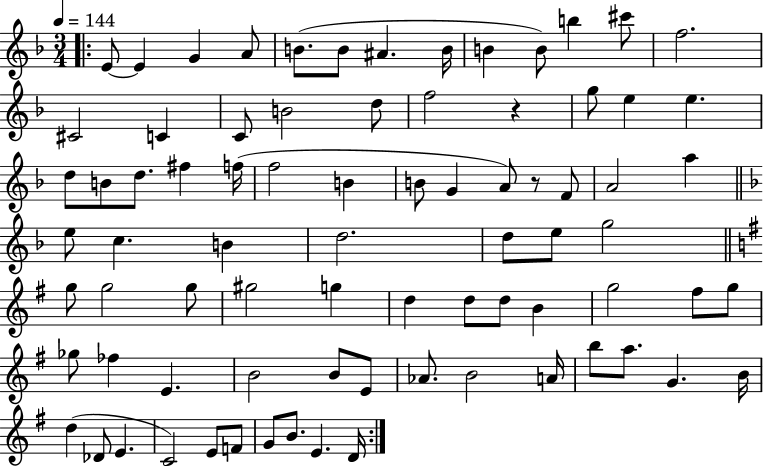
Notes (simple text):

E4/e E4/q G4/q A4/e B4/e. B4/e A#4/q. B4/s B4/q B4/e B5/q C#6/e F5/h. C#4/h C4/q C4/e B4/h D5/e F5/h R/q G5/e E5/q E5/q. D5/e B4/e D5/e. F#5/q F5/s F5/h B4/q B4/e G4/q A4/e R/e F4/e A4/h A5/q E5/e C5/q. B4/q D5/h. D5/e E5/e G5/h G5/e G5/h G5/e G#5/h G5/q D5/q D5/e D5/e B4/q G5/h F#5/e G5/e Gb5/e Fb5/q E4/q. B4/h B4/e E4/e Ab4/e. B4/h A4/s B5/e A5/e. G4/q. B4/s D5/q Db4/e E4/q. C4/h E4/e F4/e G4/e B4/e. E4/q. D4/s